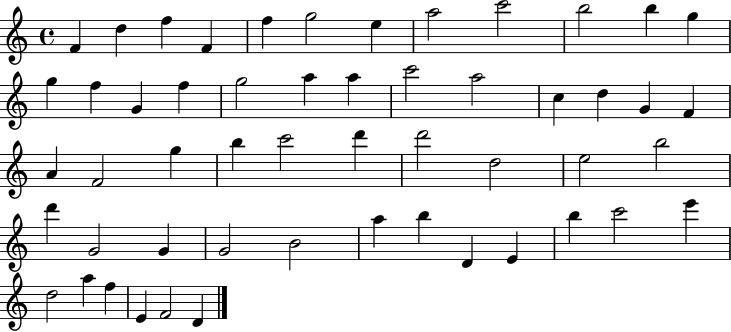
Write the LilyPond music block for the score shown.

{
  \clef treble
  \time 4/4
  \defaultTimeSignature
  \key c \major
  f'4 d''4 f''4 f'4 | f''4 g''2 e''4 | a''2 c'''2 | b''2 b''4 g''4 | \break g''4 f''4 g'4 f''4 | g''2 a''4 a''4 | c'''2 a''2 | c''4 d''4 g'4 f'4 | \break a'4 f'2 g''4 | b''4 c'''2 d'''4 | d'''2 d''2 | e''2 b''2 | \break d'''4 g'2 g'4 | g'2 b'2 | a''4 b''4 d'4 e'4 | b''4 c'''2 e'''4 | \break d''2 a''4 f''4 | e'4 f'2 d'4 | \bar "|."
}